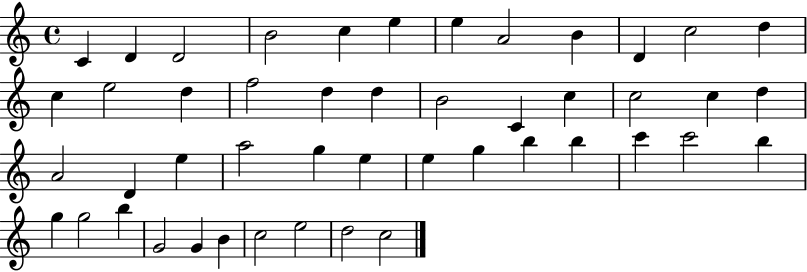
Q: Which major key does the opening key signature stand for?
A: C major